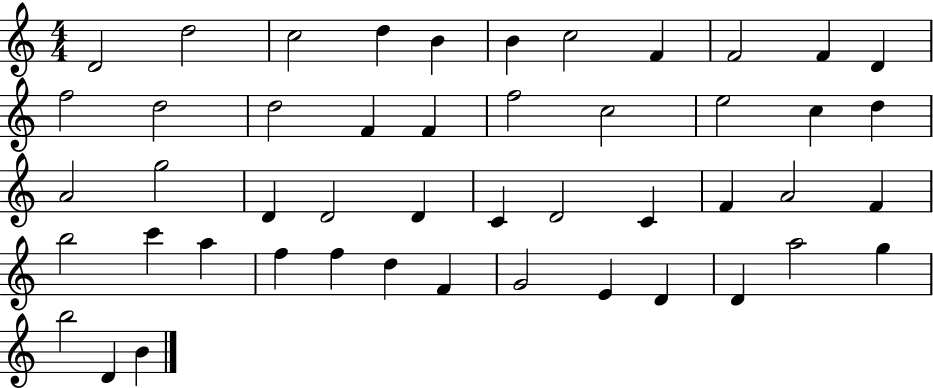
{
  \clef treble
  \numericTimeSignature
  \time 4/4
  \key c \major
  d'2 d''2 | c''2 d''4 b'4 | b'4 c''2 f'4 | f'2 f'4 d'4 | \break f''2 d''2 | d''2 f'4 f'4 | f''2 c''2 | e''2 c''4 d''4 | \break a'2 g''2 | d'4 d'2 d'4 | c'4 d'2 c'4 | f'4 a'2 f'4 | \break b''2 c'''4 a''4 | f''4 f''4 d''4 f'4 | g'2 e'4 d'4 | d'4 a''2 g''4 | \break b''2 d'4 b'4 | \bar "|."
}